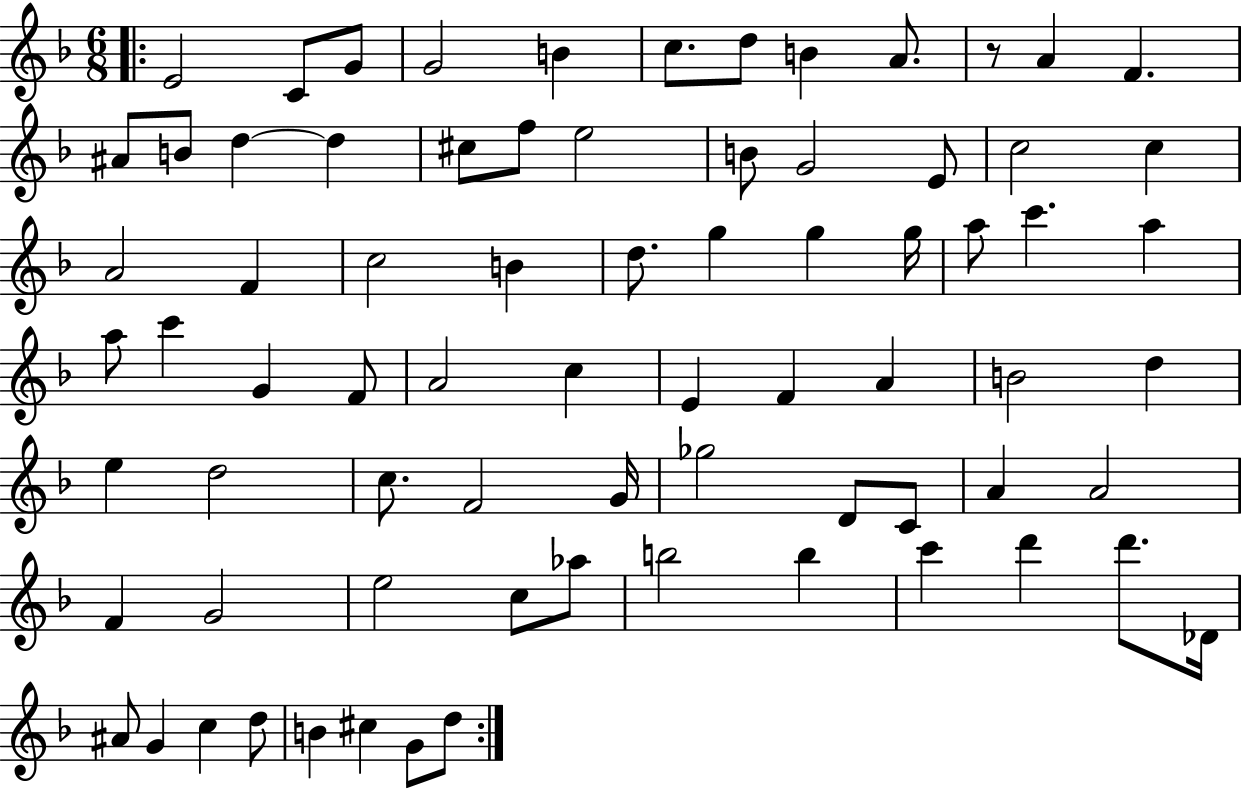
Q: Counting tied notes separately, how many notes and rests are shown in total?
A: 75